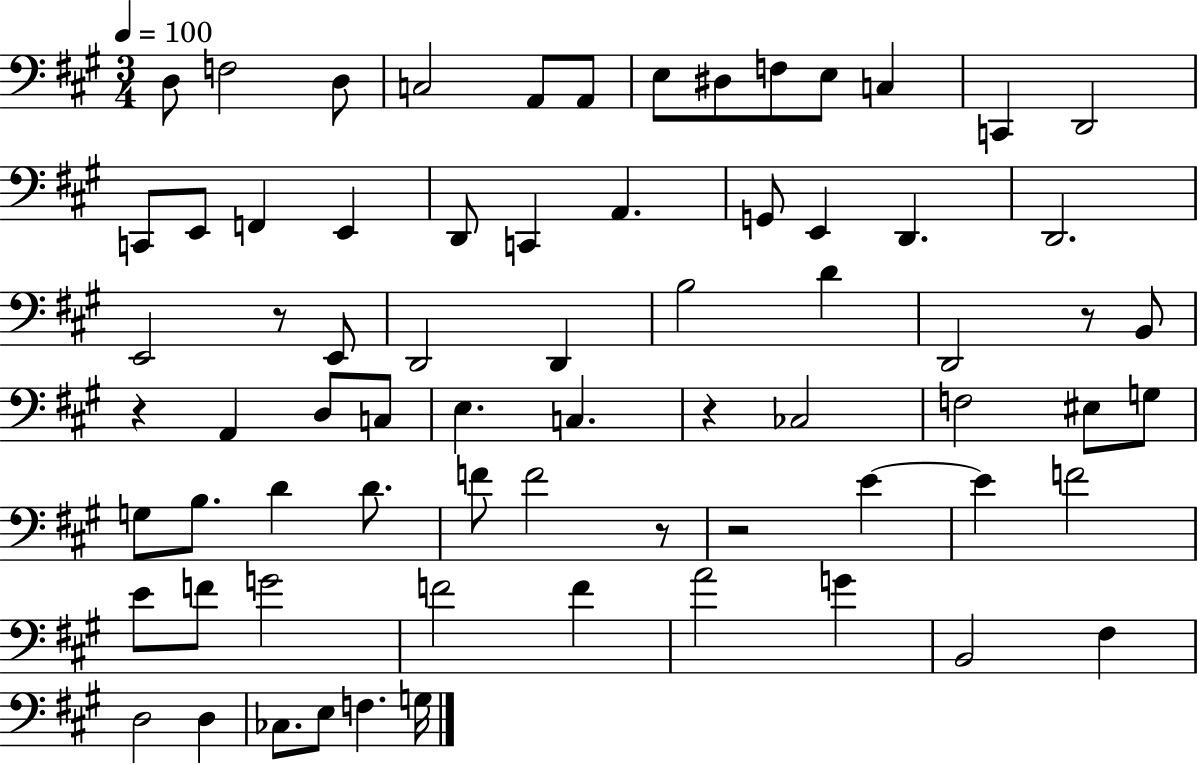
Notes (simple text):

D3/e F3/h D3/e C3/h A2/e A2/e E3/e D#3/e F3/e E3/e C3/q C2/q D2/h C2/e E2/e F2/q E2/q D2/e C2/q A2/q. G2/e E2/q D2/q. D2/h. E2/h R/e E2/e D2/h D2/q B3/h D4/q D2/h R/e B2/e R/q A2/q D3/e C3/e E3/q. C3/q. R/q Cb3/h F3/h E#3/e G3/e G3/e B3/e. D4/q D4/e. F4/e F4/h R/e R/h E4/q E4/q F4/h E4/e F4/e G4/h F4/h F4/q A4/h G4/q B2/h F#3/q D3/h D3/q Cb3/e. E3/e F3/q. G3/s